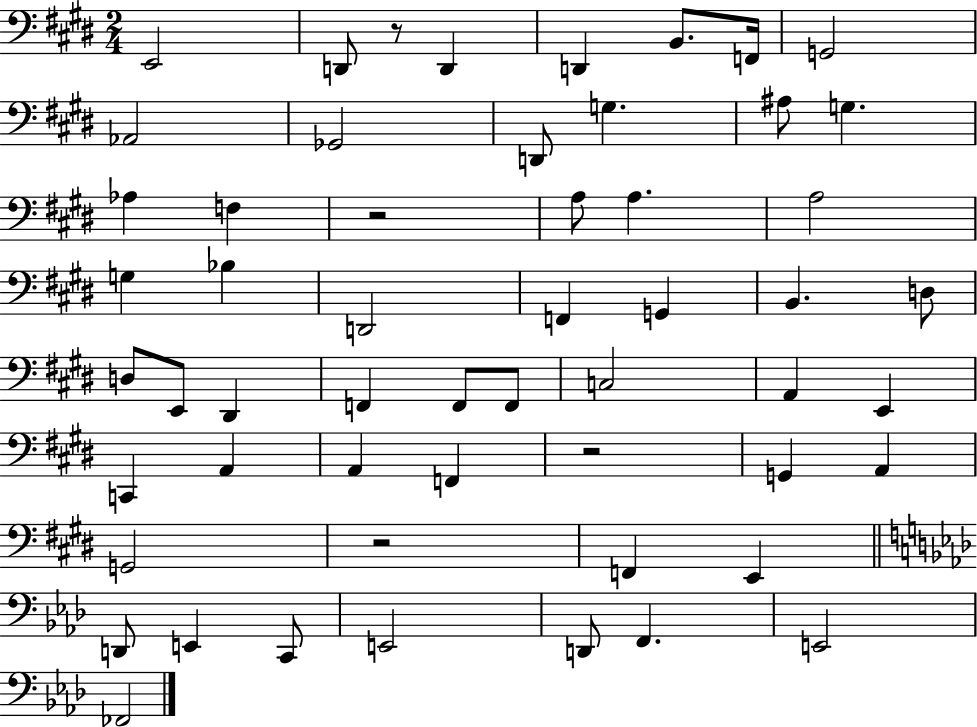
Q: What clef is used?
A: bass